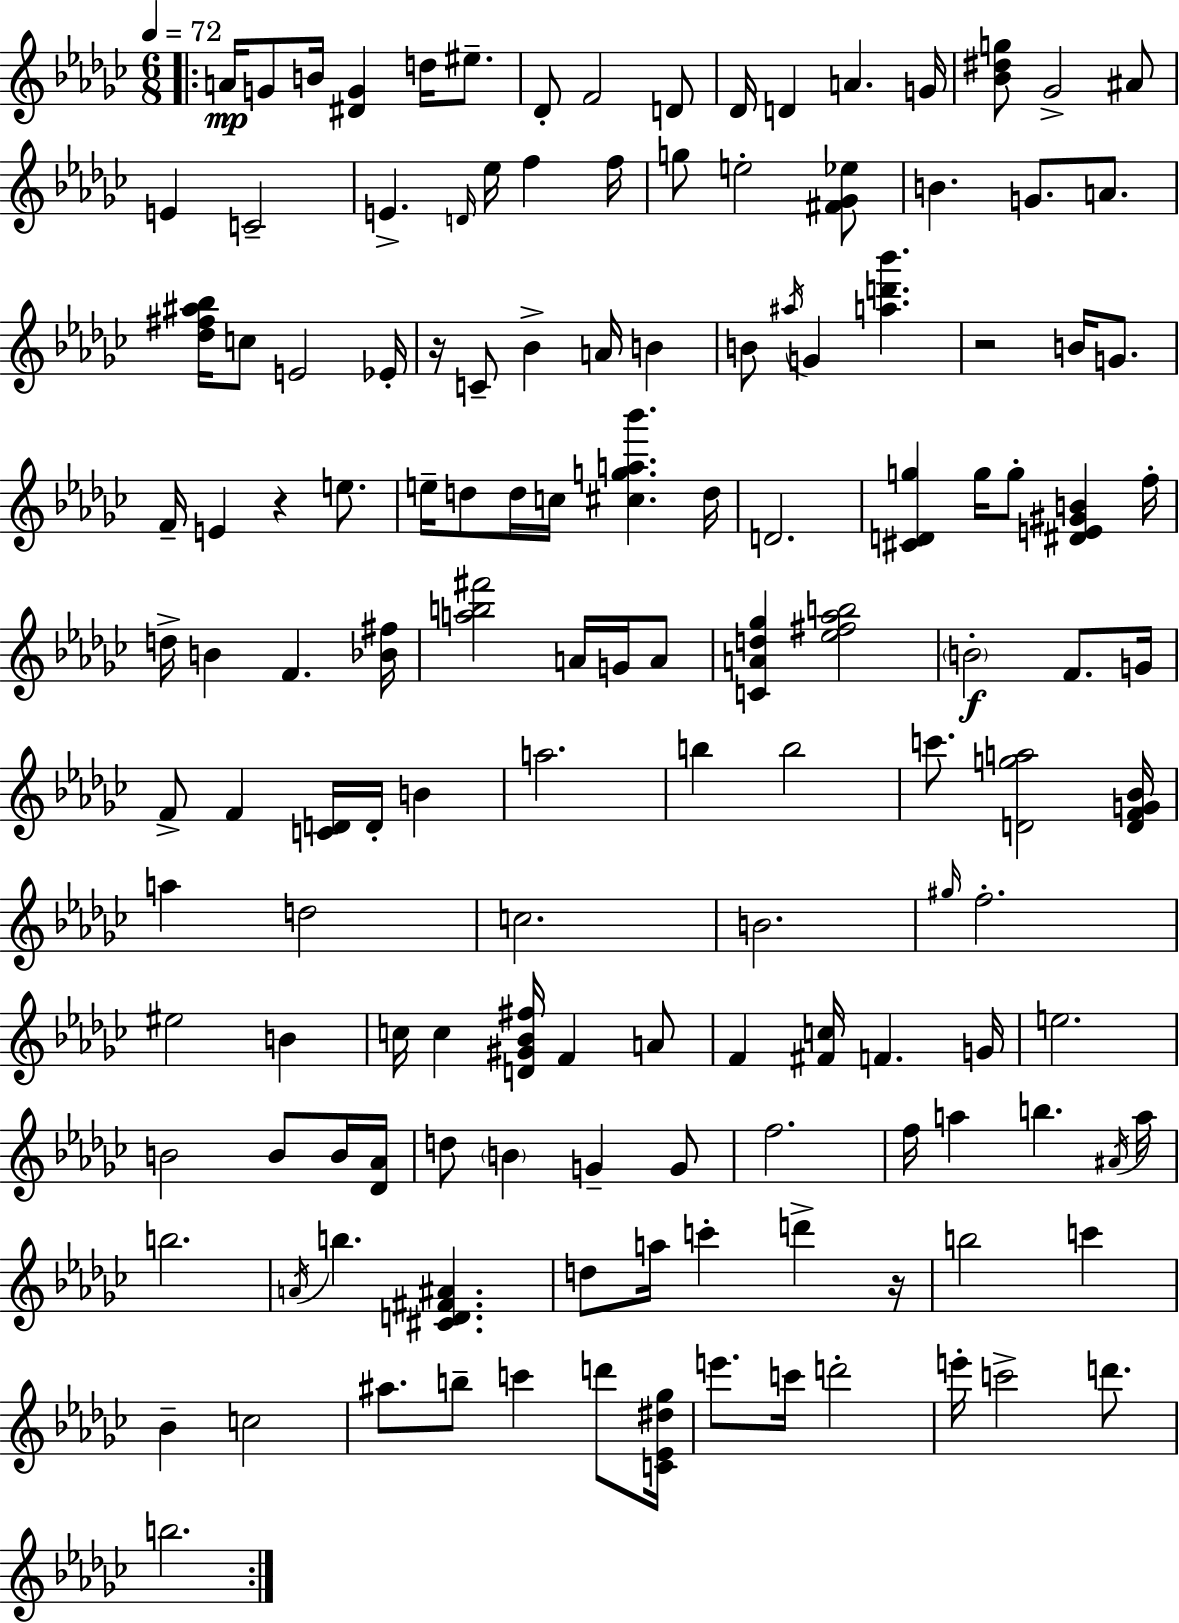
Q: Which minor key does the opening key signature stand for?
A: Eb minor